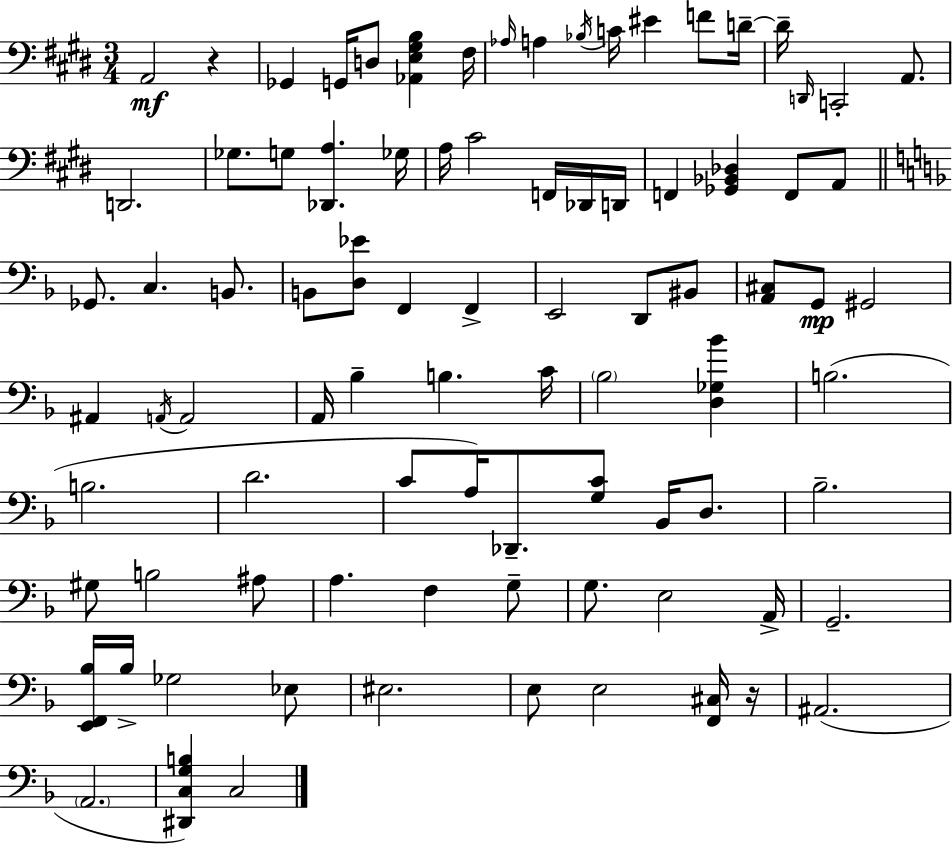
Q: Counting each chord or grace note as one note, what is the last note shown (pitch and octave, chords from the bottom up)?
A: C3